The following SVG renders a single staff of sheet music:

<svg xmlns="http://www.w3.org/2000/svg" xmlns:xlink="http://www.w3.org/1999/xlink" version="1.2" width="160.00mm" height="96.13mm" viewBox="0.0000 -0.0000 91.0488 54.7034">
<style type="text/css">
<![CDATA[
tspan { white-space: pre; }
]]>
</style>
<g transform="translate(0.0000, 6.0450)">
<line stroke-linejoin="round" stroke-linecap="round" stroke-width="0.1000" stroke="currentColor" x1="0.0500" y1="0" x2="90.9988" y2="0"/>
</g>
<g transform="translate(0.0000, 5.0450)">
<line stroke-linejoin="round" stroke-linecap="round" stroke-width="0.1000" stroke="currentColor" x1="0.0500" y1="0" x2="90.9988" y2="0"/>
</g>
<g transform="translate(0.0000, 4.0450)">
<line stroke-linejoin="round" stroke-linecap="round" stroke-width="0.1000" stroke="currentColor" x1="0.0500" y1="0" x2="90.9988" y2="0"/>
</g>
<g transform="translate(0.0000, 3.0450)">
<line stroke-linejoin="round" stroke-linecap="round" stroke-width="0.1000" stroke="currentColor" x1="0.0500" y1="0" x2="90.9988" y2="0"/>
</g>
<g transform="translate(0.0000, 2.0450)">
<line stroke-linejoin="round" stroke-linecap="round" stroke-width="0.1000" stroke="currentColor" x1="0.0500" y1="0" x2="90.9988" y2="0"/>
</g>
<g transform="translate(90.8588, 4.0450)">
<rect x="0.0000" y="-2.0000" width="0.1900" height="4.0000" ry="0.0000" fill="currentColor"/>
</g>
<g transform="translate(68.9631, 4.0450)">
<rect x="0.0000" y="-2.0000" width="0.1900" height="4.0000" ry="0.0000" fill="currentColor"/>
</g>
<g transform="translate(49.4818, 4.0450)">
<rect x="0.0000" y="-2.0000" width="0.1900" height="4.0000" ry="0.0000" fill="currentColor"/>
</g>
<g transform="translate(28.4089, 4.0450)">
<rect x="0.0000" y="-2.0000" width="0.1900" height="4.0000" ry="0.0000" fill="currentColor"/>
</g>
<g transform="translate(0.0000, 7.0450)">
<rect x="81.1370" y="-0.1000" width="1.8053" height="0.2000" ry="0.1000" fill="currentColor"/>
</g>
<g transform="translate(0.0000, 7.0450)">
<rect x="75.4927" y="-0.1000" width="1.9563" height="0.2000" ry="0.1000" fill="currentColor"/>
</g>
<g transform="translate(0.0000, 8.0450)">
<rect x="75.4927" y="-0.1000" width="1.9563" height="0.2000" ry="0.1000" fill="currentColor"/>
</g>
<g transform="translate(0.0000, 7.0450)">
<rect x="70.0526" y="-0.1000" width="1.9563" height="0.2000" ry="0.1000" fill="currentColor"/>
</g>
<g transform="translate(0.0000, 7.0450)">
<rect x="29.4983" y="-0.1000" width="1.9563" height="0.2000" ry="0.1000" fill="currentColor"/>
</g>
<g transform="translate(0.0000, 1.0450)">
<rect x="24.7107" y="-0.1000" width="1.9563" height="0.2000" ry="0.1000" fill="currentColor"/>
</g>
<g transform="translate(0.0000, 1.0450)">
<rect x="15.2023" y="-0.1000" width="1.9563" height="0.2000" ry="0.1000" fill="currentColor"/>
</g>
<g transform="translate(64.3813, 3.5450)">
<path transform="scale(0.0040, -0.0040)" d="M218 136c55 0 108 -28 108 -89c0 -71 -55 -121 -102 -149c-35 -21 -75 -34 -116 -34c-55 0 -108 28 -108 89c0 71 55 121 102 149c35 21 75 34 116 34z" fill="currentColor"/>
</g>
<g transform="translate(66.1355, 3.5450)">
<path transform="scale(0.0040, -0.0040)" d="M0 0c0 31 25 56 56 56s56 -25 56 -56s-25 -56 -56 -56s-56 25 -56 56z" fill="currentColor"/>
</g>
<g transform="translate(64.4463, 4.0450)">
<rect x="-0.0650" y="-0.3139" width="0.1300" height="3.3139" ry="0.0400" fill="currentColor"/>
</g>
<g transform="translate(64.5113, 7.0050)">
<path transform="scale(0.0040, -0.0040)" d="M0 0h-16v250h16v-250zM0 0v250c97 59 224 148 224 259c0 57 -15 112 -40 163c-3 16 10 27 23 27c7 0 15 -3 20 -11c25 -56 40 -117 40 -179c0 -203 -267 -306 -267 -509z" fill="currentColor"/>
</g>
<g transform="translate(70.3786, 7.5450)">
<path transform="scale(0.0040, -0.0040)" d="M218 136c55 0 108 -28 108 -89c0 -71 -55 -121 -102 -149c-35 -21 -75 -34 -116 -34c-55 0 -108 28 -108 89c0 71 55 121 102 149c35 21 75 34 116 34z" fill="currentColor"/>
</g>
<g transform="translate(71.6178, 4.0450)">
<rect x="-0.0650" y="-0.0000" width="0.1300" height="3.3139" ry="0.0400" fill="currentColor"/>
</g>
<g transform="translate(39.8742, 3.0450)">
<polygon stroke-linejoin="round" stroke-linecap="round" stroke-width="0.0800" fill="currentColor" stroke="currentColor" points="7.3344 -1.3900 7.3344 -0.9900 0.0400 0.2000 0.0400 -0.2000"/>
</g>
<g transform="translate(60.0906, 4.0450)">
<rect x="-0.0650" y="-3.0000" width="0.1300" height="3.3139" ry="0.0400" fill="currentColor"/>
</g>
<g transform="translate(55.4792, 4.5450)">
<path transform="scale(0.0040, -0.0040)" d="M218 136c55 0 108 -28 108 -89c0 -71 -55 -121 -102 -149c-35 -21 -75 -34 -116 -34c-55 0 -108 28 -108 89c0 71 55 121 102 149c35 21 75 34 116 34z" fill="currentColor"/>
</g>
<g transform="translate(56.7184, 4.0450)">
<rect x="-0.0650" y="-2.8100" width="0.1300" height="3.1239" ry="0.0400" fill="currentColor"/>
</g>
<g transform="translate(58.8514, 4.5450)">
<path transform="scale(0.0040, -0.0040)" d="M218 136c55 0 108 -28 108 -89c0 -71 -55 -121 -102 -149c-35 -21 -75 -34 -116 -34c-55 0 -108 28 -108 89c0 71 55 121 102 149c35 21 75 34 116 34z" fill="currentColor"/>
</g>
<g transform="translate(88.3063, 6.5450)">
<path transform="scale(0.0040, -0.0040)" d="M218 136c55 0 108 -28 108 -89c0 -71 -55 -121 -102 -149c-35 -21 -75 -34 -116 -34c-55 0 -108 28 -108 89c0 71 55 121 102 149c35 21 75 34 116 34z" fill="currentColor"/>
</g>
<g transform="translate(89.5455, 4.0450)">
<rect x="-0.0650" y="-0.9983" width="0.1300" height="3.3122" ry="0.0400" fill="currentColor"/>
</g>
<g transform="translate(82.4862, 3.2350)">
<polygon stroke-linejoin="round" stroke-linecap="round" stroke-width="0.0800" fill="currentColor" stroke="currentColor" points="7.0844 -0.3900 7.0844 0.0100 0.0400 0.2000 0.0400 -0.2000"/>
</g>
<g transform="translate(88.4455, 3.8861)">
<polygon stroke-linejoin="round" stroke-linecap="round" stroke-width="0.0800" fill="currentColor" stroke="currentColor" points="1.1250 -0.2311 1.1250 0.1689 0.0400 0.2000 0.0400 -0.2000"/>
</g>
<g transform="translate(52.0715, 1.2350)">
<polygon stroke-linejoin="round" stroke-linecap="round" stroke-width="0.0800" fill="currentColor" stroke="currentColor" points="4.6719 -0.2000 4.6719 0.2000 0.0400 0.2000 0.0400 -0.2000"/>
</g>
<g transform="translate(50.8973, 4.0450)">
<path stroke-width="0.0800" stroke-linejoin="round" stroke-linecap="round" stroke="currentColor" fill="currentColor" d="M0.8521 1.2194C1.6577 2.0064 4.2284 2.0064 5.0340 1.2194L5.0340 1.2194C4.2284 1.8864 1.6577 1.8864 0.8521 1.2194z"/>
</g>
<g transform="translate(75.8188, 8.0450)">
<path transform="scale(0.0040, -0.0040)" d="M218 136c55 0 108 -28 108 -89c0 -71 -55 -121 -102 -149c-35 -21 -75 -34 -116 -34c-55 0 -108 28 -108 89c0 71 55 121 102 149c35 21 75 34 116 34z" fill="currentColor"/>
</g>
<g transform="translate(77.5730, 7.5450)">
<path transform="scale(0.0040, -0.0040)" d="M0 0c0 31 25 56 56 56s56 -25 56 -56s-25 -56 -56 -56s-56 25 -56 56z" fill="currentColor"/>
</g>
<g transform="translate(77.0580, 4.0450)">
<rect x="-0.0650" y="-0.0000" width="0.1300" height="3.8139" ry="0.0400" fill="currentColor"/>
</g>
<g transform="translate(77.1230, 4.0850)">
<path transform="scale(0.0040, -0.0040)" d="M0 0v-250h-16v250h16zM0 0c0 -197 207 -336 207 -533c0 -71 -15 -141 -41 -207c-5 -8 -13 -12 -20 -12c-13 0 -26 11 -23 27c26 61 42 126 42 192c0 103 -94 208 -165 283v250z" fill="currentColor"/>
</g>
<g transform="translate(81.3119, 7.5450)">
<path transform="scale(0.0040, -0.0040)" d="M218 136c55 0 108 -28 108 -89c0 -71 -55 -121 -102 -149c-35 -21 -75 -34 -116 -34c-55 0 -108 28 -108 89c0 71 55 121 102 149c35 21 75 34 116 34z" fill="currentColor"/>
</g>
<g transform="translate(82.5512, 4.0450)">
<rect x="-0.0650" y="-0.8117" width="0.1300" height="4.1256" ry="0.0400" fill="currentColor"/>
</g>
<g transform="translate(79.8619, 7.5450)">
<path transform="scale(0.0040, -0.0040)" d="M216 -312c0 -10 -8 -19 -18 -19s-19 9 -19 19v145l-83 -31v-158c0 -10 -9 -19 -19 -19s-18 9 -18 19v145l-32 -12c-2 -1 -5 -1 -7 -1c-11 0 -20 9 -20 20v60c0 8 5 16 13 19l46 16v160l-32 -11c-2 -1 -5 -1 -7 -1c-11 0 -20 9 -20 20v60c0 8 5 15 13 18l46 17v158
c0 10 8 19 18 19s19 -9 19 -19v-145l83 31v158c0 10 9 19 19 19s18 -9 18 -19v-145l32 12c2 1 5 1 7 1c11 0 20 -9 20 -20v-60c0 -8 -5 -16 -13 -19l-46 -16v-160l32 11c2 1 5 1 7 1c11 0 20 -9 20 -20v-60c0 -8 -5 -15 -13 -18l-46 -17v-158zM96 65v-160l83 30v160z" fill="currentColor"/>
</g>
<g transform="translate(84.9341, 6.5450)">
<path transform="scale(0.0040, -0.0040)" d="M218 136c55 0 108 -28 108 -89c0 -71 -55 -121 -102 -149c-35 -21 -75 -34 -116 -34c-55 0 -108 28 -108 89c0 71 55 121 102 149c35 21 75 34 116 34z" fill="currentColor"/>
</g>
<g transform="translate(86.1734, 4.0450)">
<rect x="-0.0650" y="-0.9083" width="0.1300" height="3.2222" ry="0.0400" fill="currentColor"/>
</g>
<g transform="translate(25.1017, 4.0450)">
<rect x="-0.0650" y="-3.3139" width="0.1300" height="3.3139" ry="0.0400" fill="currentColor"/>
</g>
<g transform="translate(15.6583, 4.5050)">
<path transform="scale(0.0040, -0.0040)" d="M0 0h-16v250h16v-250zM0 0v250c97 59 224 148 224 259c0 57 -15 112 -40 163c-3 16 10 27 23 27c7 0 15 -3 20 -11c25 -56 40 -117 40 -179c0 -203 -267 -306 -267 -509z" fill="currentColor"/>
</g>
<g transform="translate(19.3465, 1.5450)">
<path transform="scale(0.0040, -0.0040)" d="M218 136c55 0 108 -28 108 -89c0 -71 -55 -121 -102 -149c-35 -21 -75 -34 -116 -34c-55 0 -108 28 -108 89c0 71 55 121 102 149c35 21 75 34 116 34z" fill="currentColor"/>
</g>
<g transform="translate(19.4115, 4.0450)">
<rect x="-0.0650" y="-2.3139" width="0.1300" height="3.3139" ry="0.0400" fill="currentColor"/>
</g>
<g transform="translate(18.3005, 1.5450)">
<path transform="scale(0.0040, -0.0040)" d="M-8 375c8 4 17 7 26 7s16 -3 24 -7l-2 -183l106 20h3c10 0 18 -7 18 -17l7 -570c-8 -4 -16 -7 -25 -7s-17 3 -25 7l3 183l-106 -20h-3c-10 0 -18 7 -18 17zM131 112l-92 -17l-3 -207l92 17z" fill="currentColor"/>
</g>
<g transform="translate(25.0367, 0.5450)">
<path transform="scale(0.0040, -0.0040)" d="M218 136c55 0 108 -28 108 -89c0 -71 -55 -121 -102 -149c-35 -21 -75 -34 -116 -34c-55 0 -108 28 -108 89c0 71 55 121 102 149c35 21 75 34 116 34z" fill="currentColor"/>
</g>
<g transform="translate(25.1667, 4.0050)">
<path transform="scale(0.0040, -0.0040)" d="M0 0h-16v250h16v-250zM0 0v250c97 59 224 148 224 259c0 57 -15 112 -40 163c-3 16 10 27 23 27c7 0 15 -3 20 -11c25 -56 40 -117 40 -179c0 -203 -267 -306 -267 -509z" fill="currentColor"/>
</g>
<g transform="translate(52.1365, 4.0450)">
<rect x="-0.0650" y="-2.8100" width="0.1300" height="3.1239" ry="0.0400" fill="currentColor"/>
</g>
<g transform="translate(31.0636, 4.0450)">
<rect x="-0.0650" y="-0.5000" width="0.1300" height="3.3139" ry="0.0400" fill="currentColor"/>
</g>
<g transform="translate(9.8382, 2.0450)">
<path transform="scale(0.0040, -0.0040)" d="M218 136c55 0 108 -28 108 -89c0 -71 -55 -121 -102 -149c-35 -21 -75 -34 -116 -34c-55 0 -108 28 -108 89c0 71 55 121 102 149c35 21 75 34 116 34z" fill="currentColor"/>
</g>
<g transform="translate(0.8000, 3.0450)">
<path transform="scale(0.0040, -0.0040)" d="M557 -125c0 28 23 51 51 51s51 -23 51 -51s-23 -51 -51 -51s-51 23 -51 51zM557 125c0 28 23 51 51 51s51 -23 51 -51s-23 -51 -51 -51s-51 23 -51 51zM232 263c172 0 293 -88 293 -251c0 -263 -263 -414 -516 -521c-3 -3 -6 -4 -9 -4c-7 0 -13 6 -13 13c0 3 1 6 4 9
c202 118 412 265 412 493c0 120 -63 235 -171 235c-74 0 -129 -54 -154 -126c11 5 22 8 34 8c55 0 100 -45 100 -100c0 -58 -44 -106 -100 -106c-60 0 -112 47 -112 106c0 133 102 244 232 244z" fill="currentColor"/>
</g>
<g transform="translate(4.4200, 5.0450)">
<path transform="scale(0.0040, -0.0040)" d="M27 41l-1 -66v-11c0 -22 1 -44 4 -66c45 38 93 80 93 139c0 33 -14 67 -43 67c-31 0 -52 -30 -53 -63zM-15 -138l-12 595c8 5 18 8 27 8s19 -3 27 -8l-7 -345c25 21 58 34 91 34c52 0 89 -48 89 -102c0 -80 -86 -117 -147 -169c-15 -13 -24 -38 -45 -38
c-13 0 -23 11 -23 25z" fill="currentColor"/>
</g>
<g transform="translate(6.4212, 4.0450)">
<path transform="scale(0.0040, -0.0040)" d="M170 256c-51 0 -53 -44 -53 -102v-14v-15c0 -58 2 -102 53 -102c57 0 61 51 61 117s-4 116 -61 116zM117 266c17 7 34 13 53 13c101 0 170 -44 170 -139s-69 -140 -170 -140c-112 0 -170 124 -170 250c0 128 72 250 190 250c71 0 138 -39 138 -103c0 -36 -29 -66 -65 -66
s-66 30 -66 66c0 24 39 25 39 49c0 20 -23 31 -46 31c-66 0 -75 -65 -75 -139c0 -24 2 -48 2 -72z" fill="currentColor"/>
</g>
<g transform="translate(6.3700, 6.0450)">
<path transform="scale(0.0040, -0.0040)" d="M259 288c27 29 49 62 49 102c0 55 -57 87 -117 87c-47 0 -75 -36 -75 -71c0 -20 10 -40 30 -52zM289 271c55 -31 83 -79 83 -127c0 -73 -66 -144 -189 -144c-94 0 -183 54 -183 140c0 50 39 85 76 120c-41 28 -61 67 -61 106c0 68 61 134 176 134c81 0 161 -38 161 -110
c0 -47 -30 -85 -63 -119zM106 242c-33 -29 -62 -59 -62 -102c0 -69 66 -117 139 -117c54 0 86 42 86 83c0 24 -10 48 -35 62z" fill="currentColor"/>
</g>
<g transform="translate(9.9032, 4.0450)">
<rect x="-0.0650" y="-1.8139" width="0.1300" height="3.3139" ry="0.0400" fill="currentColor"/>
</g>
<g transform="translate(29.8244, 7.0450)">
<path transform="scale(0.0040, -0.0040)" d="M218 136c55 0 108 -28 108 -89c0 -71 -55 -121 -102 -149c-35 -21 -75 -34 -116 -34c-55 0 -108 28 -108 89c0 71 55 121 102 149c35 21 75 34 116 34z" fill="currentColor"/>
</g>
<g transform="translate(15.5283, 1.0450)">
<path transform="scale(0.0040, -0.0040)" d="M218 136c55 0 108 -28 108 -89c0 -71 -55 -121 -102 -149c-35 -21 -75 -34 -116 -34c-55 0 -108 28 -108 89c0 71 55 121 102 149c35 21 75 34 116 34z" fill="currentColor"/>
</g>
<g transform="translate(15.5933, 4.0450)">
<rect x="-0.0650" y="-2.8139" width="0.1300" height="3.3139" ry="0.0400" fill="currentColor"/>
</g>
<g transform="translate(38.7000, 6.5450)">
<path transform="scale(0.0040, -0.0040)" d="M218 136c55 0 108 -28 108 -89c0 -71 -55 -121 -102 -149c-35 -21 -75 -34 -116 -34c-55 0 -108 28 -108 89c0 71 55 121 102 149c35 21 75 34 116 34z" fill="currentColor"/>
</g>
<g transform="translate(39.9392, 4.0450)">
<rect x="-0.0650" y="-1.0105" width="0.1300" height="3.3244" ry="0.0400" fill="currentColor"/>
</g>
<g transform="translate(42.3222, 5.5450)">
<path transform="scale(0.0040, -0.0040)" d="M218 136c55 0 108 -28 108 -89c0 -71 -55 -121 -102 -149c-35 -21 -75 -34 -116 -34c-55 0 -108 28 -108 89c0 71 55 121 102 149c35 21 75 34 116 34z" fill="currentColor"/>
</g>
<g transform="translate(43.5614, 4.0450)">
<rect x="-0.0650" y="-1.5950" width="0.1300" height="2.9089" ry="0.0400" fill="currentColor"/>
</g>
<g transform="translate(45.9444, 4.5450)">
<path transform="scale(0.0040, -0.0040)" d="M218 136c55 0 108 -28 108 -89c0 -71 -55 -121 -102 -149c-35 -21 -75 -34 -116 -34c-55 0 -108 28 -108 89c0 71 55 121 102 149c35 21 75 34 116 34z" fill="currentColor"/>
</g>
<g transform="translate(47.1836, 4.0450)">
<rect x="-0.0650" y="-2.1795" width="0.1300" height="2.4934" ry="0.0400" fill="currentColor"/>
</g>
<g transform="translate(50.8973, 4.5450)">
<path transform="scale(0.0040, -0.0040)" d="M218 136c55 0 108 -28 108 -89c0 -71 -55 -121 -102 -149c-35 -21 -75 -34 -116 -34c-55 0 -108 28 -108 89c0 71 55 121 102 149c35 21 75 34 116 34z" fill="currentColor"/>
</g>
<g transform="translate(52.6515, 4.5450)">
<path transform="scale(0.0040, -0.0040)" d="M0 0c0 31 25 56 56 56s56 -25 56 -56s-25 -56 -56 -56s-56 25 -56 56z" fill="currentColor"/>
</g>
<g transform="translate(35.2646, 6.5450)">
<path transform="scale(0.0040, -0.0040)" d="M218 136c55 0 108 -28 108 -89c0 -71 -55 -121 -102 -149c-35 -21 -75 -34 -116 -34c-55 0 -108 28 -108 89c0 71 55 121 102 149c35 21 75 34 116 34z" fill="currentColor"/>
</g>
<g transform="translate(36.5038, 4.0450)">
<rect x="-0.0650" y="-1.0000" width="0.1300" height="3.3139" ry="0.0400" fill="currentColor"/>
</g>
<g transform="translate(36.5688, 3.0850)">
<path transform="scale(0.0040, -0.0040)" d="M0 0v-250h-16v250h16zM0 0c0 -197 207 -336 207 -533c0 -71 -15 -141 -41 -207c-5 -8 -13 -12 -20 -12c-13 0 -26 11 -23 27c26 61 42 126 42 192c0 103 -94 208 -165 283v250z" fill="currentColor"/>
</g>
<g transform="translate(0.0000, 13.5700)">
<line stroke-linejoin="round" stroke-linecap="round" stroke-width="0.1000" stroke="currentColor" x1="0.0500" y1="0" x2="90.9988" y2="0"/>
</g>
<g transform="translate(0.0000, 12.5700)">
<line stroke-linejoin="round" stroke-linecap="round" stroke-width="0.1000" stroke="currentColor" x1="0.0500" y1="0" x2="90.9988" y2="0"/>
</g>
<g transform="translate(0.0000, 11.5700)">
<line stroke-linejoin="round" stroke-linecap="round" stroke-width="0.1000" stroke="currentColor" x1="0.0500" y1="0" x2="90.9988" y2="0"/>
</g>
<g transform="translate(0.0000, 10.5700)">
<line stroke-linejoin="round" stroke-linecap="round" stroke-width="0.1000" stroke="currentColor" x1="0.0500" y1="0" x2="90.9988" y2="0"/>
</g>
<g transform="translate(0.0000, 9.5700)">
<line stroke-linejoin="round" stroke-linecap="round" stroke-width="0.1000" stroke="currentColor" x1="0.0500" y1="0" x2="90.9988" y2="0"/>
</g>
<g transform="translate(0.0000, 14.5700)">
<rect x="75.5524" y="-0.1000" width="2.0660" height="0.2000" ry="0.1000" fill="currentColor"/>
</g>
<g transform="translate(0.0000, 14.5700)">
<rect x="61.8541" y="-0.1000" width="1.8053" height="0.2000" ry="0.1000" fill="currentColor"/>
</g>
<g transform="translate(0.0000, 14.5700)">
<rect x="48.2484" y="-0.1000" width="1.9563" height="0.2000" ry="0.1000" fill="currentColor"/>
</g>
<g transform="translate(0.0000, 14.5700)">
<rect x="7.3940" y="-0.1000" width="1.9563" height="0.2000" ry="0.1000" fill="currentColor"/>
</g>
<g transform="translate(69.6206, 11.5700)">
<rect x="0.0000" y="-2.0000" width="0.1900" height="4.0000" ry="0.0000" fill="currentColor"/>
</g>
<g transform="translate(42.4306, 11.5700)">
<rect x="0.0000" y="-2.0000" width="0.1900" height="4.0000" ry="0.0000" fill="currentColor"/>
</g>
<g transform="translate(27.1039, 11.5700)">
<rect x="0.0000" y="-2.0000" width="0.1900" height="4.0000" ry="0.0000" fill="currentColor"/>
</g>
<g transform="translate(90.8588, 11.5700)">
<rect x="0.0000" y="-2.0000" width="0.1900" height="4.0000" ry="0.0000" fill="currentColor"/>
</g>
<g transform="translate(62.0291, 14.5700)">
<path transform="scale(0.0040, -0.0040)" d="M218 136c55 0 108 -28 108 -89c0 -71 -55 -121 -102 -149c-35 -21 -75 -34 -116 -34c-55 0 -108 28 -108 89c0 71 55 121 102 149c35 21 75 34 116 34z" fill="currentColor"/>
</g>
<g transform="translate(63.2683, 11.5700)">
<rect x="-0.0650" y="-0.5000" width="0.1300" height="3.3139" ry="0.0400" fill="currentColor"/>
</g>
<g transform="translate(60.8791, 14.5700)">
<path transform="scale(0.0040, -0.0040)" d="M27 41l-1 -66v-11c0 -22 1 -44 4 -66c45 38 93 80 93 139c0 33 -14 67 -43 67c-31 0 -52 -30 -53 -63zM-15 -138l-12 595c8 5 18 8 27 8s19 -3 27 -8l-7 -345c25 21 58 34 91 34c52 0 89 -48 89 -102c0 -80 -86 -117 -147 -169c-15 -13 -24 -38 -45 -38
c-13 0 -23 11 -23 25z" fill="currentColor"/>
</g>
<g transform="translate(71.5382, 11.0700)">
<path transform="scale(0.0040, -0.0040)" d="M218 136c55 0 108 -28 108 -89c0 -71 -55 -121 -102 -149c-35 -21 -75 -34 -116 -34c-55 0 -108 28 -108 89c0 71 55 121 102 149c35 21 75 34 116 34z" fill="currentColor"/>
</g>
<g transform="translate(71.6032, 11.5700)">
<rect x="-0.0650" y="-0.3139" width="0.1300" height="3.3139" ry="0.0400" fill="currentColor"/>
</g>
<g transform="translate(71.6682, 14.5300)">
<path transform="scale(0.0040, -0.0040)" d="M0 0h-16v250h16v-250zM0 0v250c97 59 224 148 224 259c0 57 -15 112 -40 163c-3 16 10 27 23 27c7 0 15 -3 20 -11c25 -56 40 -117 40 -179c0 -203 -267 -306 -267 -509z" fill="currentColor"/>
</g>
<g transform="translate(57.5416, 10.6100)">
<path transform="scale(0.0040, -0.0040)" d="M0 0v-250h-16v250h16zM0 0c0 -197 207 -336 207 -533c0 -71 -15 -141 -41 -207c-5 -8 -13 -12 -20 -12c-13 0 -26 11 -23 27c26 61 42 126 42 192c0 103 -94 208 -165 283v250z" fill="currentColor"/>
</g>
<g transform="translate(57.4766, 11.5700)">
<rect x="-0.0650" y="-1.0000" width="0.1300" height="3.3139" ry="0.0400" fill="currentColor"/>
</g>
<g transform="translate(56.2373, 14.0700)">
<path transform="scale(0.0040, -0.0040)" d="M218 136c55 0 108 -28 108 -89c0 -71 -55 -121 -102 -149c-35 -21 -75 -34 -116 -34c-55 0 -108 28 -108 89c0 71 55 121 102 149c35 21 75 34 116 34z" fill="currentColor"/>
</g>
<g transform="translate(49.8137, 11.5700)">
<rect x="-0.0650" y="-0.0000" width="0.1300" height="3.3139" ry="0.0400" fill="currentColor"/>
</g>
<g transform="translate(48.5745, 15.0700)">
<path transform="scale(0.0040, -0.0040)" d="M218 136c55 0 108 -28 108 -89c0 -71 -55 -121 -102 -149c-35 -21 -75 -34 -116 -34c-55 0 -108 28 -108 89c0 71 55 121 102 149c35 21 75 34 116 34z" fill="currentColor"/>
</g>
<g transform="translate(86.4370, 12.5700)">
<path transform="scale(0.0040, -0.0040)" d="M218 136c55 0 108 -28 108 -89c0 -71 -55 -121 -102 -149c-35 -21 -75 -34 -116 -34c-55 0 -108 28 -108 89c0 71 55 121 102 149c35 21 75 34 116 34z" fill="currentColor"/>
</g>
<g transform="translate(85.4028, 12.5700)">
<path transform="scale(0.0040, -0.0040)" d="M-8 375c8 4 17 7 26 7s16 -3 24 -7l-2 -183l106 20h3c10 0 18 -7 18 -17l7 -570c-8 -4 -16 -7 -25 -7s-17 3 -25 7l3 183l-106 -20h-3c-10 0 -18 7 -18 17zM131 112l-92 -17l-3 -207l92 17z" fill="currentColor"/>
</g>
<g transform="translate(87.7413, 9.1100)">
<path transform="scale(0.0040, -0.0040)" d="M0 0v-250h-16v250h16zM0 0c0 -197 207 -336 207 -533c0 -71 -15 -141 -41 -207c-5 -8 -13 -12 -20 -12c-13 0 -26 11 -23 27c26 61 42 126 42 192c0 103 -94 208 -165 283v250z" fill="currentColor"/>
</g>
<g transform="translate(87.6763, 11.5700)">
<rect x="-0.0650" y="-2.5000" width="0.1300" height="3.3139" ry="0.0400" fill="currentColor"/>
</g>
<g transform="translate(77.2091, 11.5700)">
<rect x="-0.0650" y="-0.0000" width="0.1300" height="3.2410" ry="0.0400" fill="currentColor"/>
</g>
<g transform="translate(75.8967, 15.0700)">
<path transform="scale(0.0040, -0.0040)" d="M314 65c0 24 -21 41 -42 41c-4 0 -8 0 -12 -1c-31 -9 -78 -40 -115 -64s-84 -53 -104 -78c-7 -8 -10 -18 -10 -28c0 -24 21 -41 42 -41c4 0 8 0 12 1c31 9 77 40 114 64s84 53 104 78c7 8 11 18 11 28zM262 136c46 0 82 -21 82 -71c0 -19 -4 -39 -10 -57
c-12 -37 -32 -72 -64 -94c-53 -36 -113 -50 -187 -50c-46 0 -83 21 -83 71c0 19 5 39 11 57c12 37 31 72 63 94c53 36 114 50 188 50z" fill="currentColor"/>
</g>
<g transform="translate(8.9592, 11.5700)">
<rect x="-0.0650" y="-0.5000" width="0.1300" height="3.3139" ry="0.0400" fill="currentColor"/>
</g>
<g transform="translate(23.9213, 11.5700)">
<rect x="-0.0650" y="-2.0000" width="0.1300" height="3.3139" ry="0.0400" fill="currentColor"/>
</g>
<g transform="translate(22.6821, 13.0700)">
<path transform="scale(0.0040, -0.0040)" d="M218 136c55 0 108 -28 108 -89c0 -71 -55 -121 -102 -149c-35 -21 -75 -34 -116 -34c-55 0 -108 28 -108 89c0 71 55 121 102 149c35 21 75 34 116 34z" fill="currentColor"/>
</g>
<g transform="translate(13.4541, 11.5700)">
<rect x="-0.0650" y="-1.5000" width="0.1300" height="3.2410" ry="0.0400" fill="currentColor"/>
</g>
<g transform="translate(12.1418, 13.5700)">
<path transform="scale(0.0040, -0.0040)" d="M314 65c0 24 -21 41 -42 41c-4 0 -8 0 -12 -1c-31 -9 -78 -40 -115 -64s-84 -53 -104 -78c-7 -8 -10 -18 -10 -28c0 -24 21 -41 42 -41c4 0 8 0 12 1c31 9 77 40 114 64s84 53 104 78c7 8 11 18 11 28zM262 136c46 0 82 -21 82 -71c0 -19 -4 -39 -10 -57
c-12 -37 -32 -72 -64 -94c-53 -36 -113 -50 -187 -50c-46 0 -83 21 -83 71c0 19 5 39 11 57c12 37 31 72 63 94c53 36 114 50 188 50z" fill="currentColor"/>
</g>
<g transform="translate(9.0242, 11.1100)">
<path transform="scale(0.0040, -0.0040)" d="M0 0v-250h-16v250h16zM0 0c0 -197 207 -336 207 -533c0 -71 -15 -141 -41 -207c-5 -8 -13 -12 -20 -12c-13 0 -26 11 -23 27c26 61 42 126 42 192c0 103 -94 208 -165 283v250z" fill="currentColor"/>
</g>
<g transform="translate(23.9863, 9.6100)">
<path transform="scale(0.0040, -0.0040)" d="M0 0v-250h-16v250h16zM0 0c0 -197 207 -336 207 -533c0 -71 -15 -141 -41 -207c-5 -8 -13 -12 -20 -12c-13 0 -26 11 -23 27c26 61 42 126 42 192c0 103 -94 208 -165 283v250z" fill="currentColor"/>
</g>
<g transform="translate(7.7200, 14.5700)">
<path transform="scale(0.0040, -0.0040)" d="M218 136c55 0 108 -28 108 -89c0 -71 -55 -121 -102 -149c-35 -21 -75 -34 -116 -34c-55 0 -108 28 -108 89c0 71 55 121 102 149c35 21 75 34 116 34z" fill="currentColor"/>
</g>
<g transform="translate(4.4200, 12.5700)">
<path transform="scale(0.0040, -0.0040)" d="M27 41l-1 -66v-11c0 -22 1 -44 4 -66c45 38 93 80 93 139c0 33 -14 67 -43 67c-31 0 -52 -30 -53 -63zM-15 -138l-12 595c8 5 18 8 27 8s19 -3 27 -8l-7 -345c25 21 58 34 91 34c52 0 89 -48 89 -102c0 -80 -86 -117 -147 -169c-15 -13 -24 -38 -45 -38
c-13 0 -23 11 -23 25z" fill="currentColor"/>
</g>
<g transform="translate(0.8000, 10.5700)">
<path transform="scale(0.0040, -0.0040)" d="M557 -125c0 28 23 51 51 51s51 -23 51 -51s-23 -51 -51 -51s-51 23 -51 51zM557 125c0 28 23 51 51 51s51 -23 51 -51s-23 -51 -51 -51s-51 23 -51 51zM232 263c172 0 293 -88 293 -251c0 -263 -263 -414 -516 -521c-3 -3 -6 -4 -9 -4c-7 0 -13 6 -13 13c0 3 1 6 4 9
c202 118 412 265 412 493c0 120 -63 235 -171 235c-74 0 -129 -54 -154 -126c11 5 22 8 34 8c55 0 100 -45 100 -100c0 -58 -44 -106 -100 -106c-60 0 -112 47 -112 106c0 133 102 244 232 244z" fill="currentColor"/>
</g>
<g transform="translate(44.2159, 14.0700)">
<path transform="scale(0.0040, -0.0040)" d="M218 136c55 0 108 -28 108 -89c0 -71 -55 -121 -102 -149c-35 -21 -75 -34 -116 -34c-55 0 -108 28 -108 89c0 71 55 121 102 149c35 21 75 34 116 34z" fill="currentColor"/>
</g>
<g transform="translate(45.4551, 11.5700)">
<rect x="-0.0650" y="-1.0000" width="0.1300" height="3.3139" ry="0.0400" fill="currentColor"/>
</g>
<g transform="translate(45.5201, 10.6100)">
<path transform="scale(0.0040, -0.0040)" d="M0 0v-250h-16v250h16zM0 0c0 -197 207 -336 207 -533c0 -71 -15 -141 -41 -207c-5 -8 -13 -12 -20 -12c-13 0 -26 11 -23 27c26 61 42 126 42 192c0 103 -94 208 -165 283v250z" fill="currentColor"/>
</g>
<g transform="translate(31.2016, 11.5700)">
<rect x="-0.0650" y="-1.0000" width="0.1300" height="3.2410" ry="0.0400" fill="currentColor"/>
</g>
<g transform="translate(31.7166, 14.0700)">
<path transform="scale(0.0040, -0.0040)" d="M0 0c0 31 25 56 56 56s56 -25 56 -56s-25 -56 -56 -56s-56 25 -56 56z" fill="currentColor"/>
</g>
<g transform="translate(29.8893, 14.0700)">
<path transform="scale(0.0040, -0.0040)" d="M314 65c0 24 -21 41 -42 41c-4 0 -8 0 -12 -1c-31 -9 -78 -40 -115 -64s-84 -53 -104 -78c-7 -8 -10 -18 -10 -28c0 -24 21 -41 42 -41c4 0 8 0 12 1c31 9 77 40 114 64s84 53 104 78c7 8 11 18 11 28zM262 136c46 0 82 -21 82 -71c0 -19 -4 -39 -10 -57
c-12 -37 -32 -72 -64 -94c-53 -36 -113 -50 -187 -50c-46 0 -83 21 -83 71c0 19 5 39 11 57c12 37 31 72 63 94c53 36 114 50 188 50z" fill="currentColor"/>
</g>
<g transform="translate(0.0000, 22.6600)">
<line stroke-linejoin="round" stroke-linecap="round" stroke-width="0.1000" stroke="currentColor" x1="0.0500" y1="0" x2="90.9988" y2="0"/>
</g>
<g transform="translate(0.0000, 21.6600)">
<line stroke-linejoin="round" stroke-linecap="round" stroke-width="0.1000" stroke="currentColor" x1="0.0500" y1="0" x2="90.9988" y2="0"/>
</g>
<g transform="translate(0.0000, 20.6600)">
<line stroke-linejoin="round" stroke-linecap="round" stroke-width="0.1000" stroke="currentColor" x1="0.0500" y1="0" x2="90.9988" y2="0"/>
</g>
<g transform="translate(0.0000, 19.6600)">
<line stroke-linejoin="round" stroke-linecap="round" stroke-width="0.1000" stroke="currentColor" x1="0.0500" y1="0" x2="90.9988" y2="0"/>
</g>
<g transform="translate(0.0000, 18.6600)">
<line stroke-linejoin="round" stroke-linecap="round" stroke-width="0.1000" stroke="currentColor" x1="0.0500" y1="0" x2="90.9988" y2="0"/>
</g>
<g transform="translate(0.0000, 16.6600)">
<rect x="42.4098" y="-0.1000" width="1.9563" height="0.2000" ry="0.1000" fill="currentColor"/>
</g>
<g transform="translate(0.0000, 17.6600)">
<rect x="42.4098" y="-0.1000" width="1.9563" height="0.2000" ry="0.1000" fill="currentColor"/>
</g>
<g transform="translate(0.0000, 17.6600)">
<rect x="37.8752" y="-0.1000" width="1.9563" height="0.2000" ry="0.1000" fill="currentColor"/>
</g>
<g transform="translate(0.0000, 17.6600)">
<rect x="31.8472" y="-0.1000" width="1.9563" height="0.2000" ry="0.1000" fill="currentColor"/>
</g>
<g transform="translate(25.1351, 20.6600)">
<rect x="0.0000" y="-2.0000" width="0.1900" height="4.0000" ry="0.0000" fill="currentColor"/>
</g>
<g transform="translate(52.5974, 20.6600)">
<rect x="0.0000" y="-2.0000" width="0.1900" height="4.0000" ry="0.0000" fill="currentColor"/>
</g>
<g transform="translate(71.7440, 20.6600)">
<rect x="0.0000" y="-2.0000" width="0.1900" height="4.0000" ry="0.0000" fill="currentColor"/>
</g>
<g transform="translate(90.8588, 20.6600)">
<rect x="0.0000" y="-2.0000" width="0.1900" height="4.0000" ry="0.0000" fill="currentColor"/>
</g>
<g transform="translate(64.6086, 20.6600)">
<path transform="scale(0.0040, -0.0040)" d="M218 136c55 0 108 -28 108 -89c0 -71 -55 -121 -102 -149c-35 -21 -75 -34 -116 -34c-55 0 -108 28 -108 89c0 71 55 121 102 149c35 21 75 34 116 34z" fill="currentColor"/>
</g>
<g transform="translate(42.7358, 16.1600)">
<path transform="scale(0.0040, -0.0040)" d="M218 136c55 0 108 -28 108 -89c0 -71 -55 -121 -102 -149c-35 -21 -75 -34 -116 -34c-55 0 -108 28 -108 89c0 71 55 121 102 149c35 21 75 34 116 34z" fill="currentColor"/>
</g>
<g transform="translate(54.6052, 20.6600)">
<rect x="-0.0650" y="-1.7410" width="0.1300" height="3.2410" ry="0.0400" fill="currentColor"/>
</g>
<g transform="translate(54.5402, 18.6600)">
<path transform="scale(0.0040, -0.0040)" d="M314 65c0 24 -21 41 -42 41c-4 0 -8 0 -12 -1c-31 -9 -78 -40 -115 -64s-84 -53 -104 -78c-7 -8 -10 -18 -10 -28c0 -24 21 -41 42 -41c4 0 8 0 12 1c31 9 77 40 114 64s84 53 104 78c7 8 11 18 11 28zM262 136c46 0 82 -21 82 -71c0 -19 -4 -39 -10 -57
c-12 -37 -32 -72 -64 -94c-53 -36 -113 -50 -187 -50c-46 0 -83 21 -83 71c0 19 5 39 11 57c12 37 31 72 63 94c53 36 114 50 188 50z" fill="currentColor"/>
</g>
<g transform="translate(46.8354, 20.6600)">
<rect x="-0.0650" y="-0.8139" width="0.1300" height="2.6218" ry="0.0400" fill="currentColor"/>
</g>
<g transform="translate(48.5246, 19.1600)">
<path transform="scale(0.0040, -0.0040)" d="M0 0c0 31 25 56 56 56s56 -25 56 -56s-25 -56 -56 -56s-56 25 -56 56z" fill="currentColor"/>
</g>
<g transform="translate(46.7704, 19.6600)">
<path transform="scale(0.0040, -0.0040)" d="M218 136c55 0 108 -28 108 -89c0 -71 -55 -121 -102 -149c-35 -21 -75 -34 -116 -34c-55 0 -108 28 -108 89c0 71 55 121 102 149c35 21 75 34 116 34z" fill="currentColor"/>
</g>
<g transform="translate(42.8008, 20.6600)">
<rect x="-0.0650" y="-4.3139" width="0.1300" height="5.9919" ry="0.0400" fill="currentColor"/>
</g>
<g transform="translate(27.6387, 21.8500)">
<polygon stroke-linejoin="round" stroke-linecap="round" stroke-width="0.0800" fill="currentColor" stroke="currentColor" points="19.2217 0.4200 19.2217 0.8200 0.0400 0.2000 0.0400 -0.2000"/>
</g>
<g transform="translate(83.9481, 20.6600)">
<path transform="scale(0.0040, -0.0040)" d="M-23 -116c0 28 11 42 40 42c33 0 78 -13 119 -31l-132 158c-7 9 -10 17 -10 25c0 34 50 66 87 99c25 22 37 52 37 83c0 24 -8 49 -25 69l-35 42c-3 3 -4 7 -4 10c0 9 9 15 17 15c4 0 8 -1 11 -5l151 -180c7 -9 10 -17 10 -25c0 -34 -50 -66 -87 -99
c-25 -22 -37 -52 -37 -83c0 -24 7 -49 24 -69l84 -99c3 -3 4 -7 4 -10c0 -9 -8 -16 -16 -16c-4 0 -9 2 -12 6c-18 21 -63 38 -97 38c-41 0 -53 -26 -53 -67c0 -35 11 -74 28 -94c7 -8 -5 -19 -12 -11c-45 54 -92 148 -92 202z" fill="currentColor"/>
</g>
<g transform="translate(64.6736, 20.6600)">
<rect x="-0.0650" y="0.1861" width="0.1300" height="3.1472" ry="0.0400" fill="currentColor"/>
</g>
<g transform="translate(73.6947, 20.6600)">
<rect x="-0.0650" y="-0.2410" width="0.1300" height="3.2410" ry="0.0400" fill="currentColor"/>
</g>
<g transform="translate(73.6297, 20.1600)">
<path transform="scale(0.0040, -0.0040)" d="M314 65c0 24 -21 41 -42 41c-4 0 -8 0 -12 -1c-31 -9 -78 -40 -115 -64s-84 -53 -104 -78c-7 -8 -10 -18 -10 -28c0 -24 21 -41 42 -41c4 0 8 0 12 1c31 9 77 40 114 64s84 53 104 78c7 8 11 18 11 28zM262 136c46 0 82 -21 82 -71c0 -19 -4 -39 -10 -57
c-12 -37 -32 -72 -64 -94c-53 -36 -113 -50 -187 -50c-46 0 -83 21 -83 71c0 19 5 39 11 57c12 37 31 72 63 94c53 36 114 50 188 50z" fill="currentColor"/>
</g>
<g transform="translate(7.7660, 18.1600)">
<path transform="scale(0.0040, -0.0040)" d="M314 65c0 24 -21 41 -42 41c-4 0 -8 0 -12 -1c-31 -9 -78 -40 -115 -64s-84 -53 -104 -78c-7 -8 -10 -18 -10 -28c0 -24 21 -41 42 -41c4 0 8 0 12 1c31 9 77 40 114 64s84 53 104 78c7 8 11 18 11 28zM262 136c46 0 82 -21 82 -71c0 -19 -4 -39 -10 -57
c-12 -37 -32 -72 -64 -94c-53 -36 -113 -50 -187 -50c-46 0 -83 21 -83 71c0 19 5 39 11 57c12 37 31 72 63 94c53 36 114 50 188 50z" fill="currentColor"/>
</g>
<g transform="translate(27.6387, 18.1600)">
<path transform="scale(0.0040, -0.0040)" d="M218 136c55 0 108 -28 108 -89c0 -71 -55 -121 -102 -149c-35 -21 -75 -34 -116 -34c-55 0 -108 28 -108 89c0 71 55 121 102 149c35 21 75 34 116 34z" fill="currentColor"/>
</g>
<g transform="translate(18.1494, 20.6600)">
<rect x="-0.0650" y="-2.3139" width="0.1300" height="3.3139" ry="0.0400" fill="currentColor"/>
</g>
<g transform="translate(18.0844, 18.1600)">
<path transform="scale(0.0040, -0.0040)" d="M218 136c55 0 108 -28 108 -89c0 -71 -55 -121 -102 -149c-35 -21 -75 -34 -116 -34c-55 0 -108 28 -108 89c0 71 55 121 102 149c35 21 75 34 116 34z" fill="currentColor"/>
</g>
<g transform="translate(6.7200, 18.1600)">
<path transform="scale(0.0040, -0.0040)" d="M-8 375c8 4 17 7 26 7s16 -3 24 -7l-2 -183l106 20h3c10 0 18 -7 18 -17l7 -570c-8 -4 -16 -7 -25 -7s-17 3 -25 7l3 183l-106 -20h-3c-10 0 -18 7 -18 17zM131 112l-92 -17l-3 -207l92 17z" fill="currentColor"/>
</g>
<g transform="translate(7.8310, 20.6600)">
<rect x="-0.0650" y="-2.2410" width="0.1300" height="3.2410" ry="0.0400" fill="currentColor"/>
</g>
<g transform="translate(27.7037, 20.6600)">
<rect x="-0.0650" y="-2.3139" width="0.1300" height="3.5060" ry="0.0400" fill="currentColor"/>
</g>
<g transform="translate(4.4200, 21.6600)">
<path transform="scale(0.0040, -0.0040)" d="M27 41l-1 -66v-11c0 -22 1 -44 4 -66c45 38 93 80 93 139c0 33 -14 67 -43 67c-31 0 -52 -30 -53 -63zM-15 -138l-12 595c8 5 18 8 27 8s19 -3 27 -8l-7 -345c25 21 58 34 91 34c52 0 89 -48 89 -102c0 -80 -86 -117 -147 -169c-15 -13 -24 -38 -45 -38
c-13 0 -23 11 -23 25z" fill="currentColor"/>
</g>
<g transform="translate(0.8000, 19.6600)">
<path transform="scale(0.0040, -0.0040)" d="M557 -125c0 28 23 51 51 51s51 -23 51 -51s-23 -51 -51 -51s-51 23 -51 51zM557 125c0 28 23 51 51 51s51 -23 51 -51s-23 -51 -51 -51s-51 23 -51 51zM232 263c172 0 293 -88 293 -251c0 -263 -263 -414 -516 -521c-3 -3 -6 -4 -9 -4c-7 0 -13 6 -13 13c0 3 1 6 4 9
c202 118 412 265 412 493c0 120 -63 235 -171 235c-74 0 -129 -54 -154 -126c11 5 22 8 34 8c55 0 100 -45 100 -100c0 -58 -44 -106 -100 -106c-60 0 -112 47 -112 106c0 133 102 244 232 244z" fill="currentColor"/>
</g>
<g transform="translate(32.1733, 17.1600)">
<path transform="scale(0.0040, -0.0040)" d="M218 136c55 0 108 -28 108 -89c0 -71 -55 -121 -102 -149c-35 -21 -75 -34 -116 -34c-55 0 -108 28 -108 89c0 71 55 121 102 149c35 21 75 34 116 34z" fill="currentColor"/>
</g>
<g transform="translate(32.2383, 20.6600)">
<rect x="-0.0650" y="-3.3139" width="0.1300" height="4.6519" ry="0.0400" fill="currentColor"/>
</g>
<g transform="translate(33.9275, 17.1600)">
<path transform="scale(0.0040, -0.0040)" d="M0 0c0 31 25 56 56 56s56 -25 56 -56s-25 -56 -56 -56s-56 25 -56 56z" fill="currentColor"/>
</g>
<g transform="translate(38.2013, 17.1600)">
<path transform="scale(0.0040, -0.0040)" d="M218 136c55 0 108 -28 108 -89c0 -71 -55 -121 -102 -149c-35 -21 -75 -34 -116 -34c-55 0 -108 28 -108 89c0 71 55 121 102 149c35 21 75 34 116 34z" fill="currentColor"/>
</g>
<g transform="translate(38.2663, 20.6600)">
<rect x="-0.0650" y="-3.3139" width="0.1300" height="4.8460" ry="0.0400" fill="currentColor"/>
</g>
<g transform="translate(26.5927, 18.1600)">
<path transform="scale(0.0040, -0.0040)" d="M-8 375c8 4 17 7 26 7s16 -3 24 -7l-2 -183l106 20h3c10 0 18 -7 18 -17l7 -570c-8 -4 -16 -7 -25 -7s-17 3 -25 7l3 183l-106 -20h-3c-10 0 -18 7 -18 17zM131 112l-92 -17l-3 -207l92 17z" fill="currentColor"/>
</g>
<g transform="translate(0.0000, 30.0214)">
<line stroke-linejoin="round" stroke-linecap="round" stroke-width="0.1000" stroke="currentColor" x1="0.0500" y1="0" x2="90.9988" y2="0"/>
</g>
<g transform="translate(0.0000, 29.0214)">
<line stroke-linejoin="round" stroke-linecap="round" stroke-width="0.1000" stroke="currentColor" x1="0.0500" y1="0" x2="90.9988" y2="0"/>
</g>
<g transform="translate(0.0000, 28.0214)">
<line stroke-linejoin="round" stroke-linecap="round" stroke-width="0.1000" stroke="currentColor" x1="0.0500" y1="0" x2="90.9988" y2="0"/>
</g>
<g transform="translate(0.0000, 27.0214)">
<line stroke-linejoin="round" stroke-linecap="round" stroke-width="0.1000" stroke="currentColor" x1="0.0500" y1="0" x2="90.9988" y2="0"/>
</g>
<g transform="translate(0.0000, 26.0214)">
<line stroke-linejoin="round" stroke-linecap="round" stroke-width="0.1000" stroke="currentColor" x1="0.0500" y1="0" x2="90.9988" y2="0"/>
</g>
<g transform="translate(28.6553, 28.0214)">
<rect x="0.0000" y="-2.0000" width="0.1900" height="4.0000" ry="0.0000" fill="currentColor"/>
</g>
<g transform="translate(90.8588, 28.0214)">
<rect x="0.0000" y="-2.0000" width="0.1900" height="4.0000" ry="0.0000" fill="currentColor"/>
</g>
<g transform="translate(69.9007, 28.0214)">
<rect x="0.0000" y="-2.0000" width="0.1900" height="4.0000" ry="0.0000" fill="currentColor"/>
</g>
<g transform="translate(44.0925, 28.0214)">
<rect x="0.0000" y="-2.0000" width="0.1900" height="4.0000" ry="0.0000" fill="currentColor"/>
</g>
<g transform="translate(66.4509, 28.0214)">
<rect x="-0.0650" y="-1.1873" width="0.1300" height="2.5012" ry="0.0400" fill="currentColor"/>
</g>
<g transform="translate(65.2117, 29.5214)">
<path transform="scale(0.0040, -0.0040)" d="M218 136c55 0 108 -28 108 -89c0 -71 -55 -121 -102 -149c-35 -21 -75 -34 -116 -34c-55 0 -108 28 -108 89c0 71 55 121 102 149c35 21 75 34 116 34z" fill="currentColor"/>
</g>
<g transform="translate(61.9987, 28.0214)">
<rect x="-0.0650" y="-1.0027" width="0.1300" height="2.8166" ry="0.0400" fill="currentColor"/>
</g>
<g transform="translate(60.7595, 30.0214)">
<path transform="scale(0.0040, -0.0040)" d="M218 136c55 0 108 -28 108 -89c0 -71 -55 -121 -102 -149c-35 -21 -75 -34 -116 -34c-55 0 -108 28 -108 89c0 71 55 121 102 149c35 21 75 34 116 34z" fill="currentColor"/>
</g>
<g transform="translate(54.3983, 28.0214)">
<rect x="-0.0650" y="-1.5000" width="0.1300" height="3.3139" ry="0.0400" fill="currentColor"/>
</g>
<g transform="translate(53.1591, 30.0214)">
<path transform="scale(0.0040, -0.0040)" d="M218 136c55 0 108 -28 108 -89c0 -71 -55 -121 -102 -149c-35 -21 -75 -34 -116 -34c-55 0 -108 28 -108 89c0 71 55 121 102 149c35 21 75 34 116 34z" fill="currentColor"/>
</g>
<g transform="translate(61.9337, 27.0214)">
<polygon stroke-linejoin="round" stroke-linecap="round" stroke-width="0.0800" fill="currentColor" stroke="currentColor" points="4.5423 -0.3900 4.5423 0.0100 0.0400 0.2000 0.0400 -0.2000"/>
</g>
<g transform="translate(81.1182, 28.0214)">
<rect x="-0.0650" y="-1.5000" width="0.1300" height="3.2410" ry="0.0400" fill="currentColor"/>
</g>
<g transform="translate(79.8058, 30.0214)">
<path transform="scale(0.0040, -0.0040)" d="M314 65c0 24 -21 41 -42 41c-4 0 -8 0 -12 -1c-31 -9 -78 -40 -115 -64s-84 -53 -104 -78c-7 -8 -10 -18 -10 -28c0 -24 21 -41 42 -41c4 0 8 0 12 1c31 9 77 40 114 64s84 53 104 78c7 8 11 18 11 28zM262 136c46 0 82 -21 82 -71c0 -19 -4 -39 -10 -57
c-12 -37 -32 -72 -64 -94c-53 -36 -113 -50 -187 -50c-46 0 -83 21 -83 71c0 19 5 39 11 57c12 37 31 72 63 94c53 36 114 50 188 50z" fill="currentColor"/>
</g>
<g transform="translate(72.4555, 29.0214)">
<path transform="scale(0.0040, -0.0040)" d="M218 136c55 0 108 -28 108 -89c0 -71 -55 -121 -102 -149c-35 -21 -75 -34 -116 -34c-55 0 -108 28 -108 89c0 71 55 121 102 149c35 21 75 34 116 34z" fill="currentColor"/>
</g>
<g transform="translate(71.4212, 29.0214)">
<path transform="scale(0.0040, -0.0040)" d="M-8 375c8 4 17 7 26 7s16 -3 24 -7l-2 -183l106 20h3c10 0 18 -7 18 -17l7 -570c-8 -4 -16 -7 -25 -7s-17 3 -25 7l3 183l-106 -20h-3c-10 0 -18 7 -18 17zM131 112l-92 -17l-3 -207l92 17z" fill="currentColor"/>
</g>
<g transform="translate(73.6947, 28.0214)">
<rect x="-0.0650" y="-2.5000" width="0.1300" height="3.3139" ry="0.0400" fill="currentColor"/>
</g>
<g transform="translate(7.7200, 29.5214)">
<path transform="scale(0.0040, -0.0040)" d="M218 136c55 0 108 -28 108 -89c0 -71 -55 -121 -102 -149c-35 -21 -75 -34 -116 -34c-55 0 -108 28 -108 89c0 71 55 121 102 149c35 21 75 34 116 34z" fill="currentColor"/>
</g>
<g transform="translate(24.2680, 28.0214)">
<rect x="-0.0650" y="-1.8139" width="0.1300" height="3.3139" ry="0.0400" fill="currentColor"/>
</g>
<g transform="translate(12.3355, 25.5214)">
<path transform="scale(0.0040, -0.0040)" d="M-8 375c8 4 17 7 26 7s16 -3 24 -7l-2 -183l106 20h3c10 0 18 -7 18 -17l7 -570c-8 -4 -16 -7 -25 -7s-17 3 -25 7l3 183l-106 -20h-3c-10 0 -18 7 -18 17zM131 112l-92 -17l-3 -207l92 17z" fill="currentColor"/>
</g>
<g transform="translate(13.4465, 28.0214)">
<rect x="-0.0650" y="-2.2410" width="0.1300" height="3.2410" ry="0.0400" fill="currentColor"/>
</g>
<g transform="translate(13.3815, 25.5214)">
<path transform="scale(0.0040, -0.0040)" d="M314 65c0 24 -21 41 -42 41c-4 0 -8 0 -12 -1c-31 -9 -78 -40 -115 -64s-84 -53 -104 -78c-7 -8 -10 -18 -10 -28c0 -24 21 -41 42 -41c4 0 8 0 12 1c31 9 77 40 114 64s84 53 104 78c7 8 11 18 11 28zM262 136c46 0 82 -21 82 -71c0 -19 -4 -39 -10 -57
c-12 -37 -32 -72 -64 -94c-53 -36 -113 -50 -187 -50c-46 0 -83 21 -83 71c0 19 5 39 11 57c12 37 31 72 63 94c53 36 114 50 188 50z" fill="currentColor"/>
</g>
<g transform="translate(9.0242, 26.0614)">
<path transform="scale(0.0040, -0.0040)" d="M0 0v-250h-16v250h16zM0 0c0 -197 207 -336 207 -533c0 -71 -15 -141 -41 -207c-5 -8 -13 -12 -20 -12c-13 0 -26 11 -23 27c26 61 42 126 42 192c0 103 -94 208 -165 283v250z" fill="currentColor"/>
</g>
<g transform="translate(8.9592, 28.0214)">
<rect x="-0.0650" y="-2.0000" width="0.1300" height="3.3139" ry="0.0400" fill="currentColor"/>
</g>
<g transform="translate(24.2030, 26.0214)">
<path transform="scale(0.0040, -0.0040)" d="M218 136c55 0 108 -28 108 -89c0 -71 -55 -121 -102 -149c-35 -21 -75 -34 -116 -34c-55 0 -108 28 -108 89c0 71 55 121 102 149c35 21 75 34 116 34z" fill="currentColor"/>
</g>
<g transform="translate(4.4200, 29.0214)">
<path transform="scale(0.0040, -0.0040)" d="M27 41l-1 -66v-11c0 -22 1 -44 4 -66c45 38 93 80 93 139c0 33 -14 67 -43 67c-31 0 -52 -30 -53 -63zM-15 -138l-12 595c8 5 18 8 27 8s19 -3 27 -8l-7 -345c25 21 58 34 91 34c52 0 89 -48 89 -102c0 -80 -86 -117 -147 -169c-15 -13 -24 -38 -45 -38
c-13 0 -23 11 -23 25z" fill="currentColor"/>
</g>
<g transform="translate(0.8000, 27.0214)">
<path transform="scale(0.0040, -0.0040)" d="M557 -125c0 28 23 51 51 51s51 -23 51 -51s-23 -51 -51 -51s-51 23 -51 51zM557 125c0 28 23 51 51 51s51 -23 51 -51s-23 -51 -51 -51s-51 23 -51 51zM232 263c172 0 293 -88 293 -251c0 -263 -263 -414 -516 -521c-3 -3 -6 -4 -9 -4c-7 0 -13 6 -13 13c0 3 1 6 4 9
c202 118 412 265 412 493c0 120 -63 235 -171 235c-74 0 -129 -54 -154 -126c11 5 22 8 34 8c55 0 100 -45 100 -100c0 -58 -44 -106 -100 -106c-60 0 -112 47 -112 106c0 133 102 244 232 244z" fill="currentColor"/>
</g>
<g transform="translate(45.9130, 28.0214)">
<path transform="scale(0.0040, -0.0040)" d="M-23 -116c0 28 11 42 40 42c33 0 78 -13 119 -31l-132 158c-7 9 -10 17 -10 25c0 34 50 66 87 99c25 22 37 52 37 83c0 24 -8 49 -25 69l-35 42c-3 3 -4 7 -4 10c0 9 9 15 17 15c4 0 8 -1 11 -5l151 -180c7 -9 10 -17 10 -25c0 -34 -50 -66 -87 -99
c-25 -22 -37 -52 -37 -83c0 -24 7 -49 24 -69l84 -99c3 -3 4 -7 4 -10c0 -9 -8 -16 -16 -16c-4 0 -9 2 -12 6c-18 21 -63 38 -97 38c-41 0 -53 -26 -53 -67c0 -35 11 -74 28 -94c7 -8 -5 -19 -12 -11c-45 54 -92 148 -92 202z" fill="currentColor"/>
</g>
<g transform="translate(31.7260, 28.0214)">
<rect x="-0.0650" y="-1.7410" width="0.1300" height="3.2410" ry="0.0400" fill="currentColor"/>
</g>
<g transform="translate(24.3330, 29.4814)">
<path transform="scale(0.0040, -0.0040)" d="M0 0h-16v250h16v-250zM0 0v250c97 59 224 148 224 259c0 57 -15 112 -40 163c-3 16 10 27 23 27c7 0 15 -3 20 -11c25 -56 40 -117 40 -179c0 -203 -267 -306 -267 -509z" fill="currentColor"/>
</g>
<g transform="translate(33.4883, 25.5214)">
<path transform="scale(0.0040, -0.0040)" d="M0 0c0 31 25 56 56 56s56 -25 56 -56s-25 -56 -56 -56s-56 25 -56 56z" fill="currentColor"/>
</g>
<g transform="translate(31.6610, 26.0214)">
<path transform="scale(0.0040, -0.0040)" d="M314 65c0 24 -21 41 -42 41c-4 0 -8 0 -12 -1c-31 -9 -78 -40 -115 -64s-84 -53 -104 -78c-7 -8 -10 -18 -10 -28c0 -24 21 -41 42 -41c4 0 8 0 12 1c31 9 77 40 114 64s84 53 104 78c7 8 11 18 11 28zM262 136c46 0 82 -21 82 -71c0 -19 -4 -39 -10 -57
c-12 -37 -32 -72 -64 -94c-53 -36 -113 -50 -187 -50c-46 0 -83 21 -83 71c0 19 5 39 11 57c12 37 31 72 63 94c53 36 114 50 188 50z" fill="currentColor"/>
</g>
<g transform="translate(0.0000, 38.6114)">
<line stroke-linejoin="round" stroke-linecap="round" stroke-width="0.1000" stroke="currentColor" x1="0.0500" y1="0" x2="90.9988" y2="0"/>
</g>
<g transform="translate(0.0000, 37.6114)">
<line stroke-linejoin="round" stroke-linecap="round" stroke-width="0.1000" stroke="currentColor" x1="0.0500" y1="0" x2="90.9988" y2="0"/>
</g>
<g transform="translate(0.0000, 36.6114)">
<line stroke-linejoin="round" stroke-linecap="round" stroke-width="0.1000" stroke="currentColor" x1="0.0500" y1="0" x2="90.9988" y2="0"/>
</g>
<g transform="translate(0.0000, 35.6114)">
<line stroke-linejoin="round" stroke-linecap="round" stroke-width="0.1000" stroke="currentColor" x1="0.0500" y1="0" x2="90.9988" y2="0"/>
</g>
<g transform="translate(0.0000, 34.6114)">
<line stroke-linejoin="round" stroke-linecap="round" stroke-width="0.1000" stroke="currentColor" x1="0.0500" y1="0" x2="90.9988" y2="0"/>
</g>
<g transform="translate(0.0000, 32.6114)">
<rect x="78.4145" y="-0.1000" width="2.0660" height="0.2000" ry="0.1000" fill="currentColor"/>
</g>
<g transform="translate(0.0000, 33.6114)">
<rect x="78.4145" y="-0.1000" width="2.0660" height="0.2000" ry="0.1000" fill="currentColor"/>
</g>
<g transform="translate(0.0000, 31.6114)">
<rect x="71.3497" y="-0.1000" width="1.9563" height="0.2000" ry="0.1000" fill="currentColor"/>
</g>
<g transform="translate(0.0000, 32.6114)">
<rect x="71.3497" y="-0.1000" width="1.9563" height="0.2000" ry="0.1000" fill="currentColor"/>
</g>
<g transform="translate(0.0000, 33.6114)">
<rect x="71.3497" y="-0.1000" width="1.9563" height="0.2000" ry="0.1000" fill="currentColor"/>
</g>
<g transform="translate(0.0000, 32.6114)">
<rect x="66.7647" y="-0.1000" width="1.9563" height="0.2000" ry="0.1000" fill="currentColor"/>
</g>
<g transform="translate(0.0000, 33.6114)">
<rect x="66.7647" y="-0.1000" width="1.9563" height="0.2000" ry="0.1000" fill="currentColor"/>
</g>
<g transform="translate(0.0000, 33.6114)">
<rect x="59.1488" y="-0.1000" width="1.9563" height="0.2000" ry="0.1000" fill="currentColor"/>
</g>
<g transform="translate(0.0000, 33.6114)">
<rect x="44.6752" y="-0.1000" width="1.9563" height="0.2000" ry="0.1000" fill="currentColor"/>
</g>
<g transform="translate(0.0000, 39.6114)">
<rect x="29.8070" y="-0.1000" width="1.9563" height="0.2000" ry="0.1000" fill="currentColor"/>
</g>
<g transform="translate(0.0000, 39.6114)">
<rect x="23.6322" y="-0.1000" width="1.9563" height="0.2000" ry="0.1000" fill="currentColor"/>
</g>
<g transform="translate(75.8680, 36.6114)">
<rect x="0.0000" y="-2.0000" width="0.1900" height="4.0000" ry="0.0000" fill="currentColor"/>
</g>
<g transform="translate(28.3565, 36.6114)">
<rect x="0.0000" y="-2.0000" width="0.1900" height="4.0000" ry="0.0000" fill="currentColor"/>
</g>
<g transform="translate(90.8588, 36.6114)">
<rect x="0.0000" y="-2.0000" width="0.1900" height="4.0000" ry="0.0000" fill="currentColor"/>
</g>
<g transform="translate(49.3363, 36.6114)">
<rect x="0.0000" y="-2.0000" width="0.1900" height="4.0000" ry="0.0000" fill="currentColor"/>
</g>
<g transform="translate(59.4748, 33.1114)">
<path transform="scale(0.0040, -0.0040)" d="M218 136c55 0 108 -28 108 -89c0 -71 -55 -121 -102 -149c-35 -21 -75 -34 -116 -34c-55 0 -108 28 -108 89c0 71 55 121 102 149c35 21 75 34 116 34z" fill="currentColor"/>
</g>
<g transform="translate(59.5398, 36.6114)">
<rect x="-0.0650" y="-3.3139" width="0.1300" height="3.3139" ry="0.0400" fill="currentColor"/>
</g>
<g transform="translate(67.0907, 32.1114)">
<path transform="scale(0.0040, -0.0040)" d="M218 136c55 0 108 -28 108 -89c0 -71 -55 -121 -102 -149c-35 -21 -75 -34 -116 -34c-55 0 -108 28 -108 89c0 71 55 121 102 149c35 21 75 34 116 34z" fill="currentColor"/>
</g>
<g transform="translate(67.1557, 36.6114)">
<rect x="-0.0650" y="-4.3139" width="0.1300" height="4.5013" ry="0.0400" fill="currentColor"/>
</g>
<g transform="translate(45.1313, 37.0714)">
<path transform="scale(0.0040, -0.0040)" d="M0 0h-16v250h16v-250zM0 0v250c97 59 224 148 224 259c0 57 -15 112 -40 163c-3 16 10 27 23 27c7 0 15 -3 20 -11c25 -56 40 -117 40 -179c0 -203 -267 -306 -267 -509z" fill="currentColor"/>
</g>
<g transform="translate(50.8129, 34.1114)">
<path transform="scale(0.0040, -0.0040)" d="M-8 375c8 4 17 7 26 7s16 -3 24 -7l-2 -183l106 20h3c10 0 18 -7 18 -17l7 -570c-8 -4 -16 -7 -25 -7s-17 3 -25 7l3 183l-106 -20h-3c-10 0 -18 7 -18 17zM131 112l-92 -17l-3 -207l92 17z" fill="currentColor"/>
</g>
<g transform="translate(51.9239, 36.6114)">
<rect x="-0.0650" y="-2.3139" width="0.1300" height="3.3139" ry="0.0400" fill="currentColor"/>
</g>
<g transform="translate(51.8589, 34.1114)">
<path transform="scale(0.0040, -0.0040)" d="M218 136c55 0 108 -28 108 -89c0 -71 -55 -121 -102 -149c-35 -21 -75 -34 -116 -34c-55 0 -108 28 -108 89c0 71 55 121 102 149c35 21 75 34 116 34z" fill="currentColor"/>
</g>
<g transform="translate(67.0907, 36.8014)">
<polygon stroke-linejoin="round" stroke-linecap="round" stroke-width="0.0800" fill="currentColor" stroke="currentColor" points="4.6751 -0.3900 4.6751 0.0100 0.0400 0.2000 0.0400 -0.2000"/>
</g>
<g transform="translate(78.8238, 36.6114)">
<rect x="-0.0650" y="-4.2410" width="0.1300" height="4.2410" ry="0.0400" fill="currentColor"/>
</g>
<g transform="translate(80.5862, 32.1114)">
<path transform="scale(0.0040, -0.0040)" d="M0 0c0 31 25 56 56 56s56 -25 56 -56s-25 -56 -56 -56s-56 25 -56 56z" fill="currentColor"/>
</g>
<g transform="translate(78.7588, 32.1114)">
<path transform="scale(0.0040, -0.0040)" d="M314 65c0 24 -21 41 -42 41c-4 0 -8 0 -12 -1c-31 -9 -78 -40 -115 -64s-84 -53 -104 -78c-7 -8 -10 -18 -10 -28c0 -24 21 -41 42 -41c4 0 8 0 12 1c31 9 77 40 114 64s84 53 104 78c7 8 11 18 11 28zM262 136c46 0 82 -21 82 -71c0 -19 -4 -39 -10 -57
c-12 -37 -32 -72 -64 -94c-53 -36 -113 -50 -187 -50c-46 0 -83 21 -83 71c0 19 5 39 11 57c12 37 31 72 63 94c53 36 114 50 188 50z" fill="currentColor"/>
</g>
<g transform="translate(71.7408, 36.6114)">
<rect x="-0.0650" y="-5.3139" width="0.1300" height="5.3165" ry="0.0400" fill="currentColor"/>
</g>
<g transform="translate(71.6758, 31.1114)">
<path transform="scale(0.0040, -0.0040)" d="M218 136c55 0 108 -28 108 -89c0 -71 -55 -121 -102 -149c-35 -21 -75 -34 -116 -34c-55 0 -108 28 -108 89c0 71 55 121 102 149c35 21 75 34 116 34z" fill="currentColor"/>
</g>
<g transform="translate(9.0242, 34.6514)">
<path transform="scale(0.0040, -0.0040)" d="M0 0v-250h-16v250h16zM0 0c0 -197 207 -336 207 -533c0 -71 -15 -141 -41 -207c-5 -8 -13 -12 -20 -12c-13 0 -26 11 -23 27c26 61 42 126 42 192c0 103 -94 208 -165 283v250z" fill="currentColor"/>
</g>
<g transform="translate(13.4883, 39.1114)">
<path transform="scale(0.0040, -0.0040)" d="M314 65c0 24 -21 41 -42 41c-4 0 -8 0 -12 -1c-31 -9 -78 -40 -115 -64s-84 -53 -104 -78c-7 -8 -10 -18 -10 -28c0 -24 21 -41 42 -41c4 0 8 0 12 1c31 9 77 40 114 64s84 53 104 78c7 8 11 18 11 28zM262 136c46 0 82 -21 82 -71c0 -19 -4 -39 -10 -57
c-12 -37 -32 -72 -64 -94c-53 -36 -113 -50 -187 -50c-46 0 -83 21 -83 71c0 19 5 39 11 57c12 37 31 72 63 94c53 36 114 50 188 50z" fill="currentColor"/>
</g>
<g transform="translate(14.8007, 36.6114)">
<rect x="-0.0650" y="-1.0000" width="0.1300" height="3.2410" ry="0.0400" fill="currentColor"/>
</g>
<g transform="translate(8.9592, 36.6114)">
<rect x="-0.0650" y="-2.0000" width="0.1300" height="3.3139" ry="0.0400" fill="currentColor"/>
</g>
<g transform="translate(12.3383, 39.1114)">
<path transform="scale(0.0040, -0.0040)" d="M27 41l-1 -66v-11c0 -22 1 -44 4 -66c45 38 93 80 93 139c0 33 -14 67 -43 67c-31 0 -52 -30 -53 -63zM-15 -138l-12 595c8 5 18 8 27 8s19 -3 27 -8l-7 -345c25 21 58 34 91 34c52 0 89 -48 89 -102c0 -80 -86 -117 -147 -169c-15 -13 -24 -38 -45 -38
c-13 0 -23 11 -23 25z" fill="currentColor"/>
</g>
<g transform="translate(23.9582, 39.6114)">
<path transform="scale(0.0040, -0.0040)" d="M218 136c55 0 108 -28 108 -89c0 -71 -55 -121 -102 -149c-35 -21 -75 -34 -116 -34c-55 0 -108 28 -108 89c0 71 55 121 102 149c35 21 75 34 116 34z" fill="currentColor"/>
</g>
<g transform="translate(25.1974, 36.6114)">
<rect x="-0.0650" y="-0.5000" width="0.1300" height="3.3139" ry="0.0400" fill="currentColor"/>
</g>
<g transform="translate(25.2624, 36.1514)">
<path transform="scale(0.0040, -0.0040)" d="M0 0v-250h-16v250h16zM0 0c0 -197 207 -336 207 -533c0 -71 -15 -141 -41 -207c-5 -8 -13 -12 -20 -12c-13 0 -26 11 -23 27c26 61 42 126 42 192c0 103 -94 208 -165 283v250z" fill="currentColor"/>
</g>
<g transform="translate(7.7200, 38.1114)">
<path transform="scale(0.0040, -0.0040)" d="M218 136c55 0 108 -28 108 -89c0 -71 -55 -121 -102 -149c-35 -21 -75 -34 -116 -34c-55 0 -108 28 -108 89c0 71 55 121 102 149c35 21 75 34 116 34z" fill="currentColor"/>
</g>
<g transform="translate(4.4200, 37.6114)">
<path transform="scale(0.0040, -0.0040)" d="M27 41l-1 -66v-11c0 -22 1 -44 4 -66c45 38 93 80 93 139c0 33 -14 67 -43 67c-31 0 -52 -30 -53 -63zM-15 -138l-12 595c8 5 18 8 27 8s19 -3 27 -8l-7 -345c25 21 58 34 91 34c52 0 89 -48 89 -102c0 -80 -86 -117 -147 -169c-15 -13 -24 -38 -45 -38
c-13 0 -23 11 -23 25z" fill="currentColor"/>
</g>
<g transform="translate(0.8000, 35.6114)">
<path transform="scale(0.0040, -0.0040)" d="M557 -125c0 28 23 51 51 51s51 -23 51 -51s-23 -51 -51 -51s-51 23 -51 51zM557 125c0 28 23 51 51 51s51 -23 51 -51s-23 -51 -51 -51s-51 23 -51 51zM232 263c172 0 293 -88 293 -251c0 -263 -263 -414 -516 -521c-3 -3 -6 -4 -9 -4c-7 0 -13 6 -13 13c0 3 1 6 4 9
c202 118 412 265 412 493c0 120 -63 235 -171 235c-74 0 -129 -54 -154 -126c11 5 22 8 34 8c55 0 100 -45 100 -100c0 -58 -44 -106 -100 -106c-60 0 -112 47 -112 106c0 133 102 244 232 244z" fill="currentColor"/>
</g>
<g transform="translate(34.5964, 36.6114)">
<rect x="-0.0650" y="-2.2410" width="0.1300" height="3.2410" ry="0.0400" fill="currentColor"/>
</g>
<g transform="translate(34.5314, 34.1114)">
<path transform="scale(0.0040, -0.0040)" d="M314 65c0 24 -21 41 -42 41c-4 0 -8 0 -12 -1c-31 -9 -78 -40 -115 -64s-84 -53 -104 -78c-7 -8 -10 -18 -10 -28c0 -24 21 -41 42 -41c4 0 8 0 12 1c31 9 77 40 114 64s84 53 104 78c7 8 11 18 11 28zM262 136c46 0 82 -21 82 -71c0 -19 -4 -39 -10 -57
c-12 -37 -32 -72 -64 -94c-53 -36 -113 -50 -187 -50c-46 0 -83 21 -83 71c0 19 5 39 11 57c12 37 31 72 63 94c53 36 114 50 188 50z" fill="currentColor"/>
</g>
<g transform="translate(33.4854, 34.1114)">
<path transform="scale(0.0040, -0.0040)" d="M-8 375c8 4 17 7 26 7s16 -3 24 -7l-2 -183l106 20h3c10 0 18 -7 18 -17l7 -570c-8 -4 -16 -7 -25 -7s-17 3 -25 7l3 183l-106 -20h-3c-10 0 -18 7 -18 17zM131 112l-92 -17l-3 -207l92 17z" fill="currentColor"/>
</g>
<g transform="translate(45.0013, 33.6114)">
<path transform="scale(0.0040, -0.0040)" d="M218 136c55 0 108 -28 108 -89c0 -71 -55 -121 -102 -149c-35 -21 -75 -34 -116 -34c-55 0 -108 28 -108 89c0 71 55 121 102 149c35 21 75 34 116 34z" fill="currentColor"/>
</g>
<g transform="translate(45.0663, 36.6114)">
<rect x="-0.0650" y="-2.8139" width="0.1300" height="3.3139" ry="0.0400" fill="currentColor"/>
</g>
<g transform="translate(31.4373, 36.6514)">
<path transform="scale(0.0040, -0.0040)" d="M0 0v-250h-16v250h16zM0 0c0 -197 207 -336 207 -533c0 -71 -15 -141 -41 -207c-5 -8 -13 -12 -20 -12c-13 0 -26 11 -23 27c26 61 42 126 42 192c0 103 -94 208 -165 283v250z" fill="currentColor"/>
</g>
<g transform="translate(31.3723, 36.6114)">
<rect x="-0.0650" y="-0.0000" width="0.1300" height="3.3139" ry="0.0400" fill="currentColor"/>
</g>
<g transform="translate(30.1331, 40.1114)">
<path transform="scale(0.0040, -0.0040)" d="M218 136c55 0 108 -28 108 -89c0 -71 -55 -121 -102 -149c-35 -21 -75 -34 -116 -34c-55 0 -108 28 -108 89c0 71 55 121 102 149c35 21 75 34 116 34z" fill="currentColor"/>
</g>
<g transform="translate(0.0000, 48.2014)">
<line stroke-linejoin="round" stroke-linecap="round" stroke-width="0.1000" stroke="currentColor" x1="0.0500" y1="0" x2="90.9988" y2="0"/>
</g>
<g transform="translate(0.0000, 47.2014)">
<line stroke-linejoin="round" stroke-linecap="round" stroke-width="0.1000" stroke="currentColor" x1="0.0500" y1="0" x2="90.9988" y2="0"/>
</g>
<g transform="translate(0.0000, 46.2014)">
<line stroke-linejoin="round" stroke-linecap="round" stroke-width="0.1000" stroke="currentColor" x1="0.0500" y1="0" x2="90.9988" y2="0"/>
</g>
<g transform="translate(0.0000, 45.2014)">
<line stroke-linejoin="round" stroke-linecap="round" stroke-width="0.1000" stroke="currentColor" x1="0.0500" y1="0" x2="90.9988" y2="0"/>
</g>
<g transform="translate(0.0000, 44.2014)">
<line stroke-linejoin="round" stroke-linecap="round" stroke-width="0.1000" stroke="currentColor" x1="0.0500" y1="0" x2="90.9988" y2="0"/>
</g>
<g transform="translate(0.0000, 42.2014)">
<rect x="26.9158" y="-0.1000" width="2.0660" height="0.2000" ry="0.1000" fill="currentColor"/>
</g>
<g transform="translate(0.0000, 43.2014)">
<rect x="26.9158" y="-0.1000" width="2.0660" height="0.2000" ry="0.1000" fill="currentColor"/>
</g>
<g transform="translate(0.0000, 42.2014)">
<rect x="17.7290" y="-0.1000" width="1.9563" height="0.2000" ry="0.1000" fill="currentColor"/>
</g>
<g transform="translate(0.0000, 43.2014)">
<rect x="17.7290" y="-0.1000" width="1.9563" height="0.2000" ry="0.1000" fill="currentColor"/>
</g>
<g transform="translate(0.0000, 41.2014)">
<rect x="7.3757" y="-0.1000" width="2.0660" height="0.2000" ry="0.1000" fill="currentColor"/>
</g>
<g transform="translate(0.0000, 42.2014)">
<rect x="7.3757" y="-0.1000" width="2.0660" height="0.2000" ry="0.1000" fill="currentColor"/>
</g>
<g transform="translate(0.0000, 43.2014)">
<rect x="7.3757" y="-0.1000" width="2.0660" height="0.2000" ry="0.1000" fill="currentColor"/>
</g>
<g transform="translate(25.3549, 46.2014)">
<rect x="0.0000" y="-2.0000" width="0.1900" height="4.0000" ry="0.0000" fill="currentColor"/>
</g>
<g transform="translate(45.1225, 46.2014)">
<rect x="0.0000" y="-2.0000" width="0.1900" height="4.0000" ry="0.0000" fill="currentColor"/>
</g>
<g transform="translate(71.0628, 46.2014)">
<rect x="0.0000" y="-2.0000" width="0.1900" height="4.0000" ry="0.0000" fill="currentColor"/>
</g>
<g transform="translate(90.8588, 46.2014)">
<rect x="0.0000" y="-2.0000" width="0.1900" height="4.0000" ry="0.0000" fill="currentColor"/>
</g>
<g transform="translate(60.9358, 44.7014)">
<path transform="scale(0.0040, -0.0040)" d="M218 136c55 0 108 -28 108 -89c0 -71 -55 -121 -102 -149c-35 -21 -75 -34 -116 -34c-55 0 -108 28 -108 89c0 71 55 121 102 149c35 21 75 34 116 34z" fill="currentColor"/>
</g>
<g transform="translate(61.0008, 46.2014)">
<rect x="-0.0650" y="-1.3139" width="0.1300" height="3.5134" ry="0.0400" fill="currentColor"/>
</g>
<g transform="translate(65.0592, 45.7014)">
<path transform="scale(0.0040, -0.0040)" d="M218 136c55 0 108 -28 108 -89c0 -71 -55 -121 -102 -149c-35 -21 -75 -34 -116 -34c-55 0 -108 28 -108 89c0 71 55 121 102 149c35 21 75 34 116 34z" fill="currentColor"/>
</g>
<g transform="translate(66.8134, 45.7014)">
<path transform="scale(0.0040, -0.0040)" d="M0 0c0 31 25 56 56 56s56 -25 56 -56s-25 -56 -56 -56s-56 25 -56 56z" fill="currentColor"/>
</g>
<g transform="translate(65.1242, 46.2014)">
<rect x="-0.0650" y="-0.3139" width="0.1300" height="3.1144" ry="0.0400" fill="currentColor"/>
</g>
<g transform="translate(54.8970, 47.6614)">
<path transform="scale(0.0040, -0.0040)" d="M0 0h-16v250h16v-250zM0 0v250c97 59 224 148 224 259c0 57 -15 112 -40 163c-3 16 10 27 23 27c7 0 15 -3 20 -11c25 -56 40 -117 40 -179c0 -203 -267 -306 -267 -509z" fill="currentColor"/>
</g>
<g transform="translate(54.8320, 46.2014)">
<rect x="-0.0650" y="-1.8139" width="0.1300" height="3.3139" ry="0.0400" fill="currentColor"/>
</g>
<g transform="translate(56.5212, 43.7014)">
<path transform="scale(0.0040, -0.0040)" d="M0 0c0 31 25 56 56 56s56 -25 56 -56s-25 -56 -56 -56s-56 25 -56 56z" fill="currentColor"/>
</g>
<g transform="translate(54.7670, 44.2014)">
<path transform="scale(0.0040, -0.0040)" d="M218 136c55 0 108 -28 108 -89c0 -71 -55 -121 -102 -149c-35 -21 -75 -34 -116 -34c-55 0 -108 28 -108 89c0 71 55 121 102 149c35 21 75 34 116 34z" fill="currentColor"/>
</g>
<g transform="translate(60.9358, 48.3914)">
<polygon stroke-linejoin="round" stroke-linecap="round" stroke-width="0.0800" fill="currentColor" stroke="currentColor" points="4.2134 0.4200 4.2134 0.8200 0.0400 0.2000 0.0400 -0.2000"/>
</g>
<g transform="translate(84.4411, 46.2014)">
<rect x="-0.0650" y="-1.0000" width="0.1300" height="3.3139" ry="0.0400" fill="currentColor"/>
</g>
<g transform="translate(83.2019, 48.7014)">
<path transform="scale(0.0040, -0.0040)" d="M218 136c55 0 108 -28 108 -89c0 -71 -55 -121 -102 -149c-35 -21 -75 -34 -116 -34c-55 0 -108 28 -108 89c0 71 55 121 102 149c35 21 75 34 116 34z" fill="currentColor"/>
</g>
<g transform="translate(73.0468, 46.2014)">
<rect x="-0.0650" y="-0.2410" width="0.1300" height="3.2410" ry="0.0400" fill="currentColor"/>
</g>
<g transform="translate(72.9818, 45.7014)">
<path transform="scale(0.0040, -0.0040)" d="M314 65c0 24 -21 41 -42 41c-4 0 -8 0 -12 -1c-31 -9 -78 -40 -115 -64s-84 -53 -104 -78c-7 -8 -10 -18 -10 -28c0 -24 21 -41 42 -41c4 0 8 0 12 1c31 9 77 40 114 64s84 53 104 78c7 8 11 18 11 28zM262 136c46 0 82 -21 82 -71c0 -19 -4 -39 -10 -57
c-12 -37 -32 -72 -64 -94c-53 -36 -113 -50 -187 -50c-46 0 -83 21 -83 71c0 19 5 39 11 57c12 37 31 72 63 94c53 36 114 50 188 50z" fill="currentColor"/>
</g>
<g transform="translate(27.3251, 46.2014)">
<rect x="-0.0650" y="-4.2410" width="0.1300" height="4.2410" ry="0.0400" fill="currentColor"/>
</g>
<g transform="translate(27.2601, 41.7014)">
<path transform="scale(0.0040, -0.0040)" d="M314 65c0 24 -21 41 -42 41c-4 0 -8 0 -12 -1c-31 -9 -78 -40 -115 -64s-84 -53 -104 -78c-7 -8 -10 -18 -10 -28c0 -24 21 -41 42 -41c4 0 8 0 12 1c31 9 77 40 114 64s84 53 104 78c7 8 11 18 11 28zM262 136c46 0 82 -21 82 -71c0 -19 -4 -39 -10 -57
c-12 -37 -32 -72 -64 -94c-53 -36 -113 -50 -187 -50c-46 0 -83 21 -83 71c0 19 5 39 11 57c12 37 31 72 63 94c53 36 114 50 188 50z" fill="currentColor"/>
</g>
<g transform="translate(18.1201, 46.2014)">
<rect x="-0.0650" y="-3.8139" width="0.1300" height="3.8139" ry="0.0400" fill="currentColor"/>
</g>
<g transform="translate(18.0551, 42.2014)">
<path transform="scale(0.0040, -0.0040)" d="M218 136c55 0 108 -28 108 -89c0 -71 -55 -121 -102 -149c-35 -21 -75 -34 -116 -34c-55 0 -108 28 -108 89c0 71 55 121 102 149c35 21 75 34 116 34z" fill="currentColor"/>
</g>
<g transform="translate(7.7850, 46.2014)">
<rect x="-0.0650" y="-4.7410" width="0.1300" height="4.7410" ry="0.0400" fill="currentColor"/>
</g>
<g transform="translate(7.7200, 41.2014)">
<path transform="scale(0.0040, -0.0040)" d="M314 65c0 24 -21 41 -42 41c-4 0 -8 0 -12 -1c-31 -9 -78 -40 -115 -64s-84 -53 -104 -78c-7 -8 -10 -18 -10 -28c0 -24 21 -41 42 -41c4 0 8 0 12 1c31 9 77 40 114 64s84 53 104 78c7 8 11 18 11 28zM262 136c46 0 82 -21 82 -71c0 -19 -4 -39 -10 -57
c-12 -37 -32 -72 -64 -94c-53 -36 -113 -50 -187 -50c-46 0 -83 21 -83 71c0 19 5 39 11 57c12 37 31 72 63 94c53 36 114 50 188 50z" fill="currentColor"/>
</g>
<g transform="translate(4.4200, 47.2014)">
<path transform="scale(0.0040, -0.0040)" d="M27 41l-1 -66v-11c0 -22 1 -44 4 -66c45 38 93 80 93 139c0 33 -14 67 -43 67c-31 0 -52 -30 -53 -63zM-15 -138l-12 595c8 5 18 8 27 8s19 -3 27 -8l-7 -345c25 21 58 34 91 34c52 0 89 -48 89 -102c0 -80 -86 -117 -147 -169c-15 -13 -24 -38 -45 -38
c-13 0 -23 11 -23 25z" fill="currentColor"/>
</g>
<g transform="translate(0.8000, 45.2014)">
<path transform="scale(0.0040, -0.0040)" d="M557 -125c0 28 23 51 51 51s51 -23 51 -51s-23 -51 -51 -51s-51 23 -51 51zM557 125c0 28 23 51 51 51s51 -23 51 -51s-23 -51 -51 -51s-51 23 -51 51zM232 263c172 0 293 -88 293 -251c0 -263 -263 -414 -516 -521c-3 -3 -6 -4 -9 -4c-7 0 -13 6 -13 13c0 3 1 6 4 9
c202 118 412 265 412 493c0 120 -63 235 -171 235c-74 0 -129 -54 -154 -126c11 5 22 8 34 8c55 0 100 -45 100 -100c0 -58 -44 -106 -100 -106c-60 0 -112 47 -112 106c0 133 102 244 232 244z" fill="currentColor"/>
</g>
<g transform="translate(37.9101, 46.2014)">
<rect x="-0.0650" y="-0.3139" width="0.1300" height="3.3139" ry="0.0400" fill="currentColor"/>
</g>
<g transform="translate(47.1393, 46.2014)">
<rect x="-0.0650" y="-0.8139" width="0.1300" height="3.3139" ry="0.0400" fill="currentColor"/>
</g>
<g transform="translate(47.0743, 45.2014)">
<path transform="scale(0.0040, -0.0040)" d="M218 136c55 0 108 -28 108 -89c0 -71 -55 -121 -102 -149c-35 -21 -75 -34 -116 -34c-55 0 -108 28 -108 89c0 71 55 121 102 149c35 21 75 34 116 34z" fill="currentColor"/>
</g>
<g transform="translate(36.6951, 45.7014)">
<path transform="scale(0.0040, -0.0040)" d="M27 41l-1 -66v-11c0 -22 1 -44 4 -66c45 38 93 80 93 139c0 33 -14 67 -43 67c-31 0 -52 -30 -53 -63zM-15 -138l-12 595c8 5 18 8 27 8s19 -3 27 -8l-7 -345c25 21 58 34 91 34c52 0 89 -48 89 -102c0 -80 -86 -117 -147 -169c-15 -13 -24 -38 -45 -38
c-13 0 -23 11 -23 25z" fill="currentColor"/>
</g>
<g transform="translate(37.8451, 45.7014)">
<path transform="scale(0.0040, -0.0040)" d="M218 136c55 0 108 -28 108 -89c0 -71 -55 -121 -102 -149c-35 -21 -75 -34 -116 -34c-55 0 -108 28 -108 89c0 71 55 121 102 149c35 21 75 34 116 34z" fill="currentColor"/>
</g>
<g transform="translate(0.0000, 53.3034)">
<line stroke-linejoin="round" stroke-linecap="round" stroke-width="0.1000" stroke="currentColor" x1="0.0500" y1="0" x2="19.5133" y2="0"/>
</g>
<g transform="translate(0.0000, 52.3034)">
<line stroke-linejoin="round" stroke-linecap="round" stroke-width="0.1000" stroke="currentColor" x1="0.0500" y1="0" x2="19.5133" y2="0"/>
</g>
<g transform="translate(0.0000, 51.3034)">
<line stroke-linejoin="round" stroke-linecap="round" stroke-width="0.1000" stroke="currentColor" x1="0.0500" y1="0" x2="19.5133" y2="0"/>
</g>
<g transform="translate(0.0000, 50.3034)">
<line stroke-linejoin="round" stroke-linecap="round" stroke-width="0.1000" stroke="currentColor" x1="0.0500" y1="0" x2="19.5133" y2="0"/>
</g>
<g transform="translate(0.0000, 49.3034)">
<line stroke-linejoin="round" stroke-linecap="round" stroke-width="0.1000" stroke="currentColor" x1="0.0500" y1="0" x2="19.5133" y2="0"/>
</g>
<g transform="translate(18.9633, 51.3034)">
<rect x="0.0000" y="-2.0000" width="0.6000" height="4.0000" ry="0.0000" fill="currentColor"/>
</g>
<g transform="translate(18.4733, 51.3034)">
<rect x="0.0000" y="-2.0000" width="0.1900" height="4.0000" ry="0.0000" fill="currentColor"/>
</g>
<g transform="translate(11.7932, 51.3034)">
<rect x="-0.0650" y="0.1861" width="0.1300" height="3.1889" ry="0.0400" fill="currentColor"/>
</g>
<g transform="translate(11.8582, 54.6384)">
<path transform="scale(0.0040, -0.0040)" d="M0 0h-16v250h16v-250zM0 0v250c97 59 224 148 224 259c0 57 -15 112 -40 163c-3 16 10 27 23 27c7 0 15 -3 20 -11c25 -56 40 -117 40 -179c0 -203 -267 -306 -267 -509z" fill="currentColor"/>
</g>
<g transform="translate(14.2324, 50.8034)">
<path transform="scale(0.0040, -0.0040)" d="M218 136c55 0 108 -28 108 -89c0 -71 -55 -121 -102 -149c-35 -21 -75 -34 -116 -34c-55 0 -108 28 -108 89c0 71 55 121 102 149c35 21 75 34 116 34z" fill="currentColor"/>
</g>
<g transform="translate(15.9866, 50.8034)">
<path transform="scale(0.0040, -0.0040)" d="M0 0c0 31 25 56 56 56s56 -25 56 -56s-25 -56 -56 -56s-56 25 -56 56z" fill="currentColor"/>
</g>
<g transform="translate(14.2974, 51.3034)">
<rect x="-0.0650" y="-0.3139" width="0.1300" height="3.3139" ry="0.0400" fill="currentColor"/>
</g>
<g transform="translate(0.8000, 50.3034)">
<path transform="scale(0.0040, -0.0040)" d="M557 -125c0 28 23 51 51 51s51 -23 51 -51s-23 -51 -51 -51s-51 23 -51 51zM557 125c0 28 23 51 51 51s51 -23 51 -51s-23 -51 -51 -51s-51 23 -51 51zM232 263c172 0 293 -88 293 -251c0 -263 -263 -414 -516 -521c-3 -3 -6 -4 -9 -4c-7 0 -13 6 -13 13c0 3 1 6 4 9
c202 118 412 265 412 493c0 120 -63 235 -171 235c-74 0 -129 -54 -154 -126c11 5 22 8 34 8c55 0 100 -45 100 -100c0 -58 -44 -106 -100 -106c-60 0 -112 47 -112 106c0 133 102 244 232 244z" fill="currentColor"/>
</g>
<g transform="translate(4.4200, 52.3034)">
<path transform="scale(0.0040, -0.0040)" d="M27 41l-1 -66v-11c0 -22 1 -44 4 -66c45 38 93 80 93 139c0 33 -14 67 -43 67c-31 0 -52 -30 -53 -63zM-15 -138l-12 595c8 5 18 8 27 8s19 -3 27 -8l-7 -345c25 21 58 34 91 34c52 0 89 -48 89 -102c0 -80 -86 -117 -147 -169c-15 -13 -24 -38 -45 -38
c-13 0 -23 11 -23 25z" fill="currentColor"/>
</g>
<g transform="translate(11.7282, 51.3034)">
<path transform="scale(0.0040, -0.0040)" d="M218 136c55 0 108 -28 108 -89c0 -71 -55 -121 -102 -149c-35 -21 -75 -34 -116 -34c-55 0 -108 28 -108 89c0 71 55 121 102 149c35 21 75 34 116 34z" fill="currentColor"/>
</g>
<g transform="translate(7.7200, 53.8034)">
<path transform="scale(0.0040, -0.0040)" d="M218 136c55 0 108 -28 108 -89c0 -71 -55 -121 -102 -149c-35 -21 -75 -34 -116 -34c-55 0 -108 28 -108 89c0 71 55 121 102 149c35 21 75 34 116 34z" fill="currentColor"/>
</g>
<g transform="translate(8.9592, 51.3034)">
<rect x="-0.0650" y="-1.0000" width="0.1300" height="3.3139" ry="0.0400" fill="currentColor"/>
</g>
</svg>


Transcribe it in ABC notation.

X:1
T:
M:6/8
L:1/8
K:F clef=bass
A,2 C =B,2 D | E,,2 F,, F,, A,, C, | C,3/2- C, C,2 E,3/2 | D,,2 C,,3/2 ^D,, F,, F,,/2 |
E,, G,,4 A,, | F,,6 | F,, D,,2 F,, _E,,2 | E, D,,4 =B,, |
=B,4 =B,2 | =B, D3/2 D F F,3/2 | A,4 D,2 | E,4 z2 |
A,, =B,4 A, | A,6 | z2 G,,2 G,, A,, | =B,,2 G,,4 |
A,, _F,,4 E,, | D,, =B,4 C | =B,2 D2 F A | F6 |
G4 E2 | F4 _E,2 | F,2 A,3/2 G, E,3/2 | E,4 F,,2 |
F,,2 D, E,3 |]